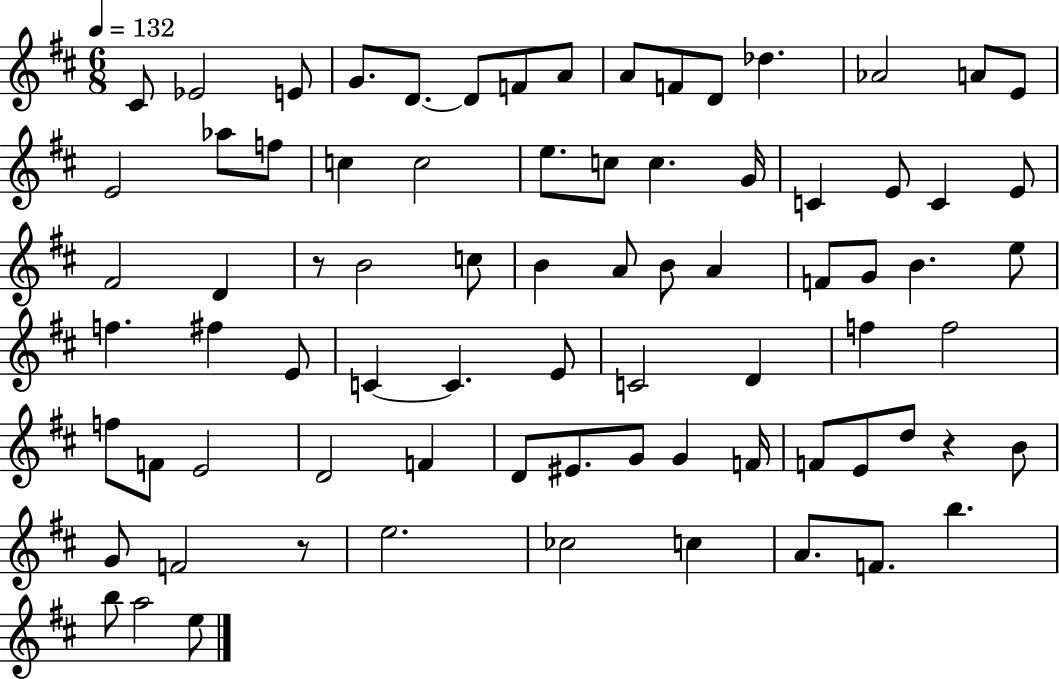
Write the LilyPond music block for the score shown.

{
  \clef treble
  \numericTimeSignature
  \time 6/8
  \key d \major
  \tempo 4 = 132
  cis'8 ees'2 e'8 | g'8. d'8.~ d'8 f'8 a'8 | a'8 f'8 d'8 des''4. | aes'2 a'8 e'8 | \break e'2 aes''8 f''8 | c''4 c''2 | e''8. c''8 c''4. g'16 | c'4 e'8 c'4 e'8 | \break fis'2 d'4 | r8 b'2 c''8 | b'4 a'8 b'8 a'4 | f'8 g'8 b'4. e''8 | \break f''4. fis''4 e'8 | c'4~ c'4. e'8 | c'2 d'4 | f''4 f''2 | \break f''8 f'8 e'2 | d'2 f'4 | d'8 eis'8. g'8 g'4 f'16 | f'8 e'8 d''8 r4 b'8 | \break g'8 f'2 r8 | e''2. | ces''2 c''4 | a'8. f'8. b''4. | \break b''8 a''2 e''8 | \bar "|."
}